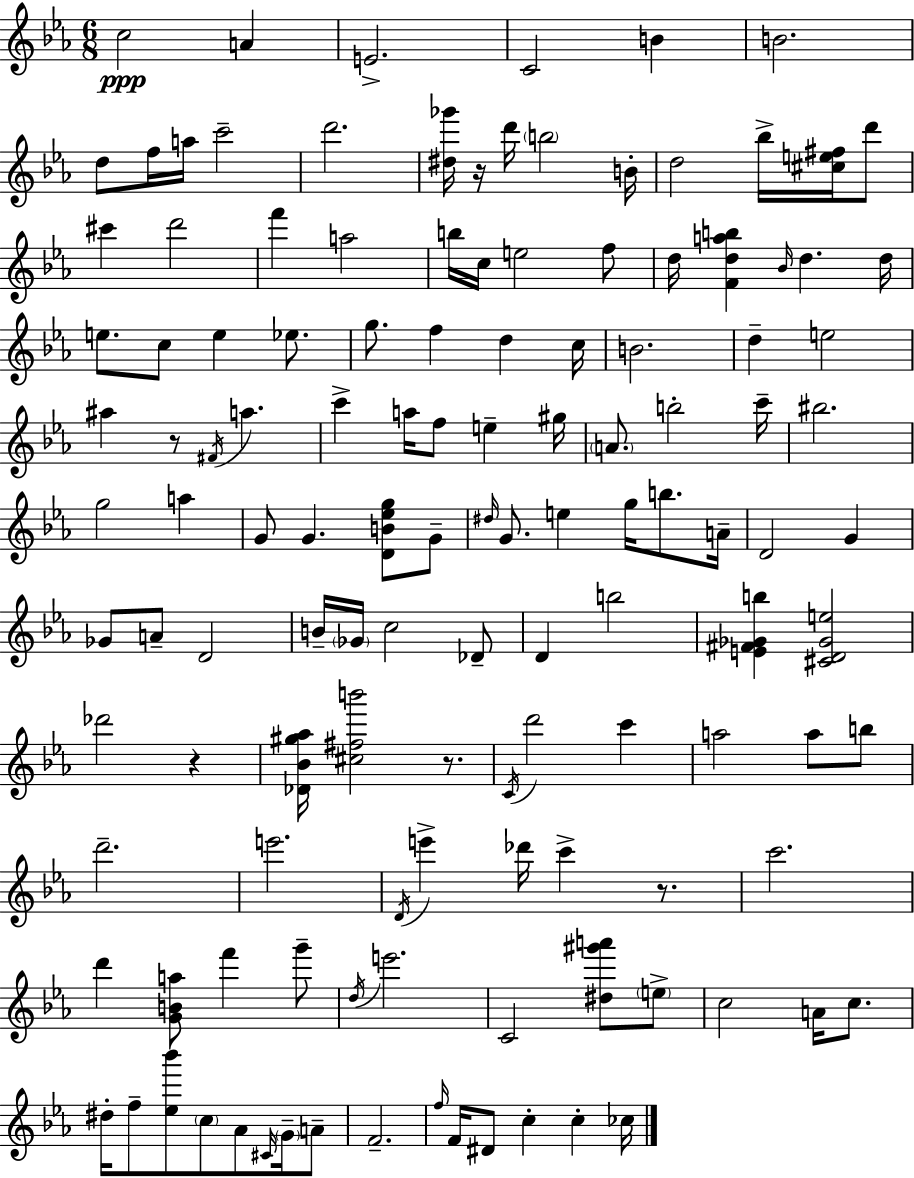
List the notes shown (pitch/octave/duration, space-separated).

C5/h A4/q E4/h. C4/h B4/q B4/h. D5/e F5/s A5/s C6/h D6/h. [D#5,Gb6]/s R/s D6/s B5/h B4/s D5/h Bb5/s [C#5,E5,F#5]/s D6/e C#6/q D6/h F6/q A5/h B5/s C5/s E5/h F5/e D5/s [F4,D5,A5,B5]/q {Bb4/s} D5/q. D5/s E5/e. C5/e E5/q Eb5/e. G5/e. F5/q D5/q C5/s B4/h. D5/q E5/h A#5/q R/e {F#4/s} A5/q. C6/q A5/s F5/e E5/q G#5/s A4/e. B5/h C6/s B#5/h. G5/h A5/q G4/e G4/q. [D4,B4,Eb5,G5]/e G4/e {D#5/s} G4/e. E5/q G5/s B5/e. A4/s D4/h G4/q Gb4/e A4/e D4/h B4/s Gb4/s C5/h Db4/e D4/q B5/h [E4,F#4,Gb4,B5]/q [C#4,D4,Gb4,E5]/h Db6/h R/q [Db4,Bb4,G#5,Ab5]/s [C#5,F#5,B6]/h R/e. {C4/s} D6/h C6/q A5/h A5/e B5/e D6/h. E6/h. {D4/s} E6/q Db6/s C6/q R/e. C6/h. D6/q [G4,B4,A5]/e F6/q G6/e {D5/s} E6/h. C4/h [D#5,G#6,A6]/e E5/e C5/h A4/s C5/e. D#5/s F5/e [Eb5,Bb6]/e C5/e Ab4/e {C#4/s} G4/s A4/e F4/h. {F5/s} F4/s D#4/e C5/q C5/q Cb5/s